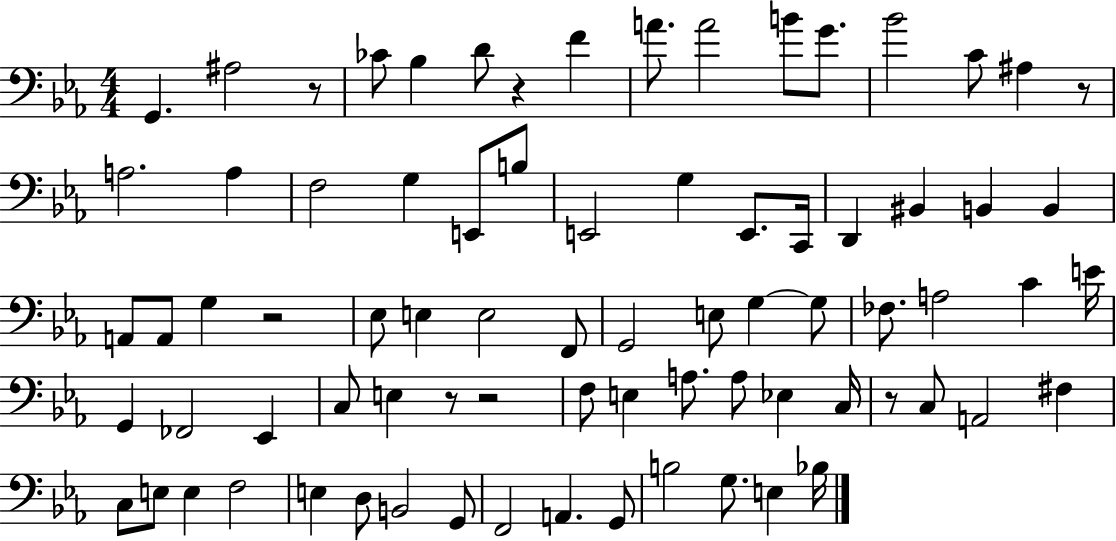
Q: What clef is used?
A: bass